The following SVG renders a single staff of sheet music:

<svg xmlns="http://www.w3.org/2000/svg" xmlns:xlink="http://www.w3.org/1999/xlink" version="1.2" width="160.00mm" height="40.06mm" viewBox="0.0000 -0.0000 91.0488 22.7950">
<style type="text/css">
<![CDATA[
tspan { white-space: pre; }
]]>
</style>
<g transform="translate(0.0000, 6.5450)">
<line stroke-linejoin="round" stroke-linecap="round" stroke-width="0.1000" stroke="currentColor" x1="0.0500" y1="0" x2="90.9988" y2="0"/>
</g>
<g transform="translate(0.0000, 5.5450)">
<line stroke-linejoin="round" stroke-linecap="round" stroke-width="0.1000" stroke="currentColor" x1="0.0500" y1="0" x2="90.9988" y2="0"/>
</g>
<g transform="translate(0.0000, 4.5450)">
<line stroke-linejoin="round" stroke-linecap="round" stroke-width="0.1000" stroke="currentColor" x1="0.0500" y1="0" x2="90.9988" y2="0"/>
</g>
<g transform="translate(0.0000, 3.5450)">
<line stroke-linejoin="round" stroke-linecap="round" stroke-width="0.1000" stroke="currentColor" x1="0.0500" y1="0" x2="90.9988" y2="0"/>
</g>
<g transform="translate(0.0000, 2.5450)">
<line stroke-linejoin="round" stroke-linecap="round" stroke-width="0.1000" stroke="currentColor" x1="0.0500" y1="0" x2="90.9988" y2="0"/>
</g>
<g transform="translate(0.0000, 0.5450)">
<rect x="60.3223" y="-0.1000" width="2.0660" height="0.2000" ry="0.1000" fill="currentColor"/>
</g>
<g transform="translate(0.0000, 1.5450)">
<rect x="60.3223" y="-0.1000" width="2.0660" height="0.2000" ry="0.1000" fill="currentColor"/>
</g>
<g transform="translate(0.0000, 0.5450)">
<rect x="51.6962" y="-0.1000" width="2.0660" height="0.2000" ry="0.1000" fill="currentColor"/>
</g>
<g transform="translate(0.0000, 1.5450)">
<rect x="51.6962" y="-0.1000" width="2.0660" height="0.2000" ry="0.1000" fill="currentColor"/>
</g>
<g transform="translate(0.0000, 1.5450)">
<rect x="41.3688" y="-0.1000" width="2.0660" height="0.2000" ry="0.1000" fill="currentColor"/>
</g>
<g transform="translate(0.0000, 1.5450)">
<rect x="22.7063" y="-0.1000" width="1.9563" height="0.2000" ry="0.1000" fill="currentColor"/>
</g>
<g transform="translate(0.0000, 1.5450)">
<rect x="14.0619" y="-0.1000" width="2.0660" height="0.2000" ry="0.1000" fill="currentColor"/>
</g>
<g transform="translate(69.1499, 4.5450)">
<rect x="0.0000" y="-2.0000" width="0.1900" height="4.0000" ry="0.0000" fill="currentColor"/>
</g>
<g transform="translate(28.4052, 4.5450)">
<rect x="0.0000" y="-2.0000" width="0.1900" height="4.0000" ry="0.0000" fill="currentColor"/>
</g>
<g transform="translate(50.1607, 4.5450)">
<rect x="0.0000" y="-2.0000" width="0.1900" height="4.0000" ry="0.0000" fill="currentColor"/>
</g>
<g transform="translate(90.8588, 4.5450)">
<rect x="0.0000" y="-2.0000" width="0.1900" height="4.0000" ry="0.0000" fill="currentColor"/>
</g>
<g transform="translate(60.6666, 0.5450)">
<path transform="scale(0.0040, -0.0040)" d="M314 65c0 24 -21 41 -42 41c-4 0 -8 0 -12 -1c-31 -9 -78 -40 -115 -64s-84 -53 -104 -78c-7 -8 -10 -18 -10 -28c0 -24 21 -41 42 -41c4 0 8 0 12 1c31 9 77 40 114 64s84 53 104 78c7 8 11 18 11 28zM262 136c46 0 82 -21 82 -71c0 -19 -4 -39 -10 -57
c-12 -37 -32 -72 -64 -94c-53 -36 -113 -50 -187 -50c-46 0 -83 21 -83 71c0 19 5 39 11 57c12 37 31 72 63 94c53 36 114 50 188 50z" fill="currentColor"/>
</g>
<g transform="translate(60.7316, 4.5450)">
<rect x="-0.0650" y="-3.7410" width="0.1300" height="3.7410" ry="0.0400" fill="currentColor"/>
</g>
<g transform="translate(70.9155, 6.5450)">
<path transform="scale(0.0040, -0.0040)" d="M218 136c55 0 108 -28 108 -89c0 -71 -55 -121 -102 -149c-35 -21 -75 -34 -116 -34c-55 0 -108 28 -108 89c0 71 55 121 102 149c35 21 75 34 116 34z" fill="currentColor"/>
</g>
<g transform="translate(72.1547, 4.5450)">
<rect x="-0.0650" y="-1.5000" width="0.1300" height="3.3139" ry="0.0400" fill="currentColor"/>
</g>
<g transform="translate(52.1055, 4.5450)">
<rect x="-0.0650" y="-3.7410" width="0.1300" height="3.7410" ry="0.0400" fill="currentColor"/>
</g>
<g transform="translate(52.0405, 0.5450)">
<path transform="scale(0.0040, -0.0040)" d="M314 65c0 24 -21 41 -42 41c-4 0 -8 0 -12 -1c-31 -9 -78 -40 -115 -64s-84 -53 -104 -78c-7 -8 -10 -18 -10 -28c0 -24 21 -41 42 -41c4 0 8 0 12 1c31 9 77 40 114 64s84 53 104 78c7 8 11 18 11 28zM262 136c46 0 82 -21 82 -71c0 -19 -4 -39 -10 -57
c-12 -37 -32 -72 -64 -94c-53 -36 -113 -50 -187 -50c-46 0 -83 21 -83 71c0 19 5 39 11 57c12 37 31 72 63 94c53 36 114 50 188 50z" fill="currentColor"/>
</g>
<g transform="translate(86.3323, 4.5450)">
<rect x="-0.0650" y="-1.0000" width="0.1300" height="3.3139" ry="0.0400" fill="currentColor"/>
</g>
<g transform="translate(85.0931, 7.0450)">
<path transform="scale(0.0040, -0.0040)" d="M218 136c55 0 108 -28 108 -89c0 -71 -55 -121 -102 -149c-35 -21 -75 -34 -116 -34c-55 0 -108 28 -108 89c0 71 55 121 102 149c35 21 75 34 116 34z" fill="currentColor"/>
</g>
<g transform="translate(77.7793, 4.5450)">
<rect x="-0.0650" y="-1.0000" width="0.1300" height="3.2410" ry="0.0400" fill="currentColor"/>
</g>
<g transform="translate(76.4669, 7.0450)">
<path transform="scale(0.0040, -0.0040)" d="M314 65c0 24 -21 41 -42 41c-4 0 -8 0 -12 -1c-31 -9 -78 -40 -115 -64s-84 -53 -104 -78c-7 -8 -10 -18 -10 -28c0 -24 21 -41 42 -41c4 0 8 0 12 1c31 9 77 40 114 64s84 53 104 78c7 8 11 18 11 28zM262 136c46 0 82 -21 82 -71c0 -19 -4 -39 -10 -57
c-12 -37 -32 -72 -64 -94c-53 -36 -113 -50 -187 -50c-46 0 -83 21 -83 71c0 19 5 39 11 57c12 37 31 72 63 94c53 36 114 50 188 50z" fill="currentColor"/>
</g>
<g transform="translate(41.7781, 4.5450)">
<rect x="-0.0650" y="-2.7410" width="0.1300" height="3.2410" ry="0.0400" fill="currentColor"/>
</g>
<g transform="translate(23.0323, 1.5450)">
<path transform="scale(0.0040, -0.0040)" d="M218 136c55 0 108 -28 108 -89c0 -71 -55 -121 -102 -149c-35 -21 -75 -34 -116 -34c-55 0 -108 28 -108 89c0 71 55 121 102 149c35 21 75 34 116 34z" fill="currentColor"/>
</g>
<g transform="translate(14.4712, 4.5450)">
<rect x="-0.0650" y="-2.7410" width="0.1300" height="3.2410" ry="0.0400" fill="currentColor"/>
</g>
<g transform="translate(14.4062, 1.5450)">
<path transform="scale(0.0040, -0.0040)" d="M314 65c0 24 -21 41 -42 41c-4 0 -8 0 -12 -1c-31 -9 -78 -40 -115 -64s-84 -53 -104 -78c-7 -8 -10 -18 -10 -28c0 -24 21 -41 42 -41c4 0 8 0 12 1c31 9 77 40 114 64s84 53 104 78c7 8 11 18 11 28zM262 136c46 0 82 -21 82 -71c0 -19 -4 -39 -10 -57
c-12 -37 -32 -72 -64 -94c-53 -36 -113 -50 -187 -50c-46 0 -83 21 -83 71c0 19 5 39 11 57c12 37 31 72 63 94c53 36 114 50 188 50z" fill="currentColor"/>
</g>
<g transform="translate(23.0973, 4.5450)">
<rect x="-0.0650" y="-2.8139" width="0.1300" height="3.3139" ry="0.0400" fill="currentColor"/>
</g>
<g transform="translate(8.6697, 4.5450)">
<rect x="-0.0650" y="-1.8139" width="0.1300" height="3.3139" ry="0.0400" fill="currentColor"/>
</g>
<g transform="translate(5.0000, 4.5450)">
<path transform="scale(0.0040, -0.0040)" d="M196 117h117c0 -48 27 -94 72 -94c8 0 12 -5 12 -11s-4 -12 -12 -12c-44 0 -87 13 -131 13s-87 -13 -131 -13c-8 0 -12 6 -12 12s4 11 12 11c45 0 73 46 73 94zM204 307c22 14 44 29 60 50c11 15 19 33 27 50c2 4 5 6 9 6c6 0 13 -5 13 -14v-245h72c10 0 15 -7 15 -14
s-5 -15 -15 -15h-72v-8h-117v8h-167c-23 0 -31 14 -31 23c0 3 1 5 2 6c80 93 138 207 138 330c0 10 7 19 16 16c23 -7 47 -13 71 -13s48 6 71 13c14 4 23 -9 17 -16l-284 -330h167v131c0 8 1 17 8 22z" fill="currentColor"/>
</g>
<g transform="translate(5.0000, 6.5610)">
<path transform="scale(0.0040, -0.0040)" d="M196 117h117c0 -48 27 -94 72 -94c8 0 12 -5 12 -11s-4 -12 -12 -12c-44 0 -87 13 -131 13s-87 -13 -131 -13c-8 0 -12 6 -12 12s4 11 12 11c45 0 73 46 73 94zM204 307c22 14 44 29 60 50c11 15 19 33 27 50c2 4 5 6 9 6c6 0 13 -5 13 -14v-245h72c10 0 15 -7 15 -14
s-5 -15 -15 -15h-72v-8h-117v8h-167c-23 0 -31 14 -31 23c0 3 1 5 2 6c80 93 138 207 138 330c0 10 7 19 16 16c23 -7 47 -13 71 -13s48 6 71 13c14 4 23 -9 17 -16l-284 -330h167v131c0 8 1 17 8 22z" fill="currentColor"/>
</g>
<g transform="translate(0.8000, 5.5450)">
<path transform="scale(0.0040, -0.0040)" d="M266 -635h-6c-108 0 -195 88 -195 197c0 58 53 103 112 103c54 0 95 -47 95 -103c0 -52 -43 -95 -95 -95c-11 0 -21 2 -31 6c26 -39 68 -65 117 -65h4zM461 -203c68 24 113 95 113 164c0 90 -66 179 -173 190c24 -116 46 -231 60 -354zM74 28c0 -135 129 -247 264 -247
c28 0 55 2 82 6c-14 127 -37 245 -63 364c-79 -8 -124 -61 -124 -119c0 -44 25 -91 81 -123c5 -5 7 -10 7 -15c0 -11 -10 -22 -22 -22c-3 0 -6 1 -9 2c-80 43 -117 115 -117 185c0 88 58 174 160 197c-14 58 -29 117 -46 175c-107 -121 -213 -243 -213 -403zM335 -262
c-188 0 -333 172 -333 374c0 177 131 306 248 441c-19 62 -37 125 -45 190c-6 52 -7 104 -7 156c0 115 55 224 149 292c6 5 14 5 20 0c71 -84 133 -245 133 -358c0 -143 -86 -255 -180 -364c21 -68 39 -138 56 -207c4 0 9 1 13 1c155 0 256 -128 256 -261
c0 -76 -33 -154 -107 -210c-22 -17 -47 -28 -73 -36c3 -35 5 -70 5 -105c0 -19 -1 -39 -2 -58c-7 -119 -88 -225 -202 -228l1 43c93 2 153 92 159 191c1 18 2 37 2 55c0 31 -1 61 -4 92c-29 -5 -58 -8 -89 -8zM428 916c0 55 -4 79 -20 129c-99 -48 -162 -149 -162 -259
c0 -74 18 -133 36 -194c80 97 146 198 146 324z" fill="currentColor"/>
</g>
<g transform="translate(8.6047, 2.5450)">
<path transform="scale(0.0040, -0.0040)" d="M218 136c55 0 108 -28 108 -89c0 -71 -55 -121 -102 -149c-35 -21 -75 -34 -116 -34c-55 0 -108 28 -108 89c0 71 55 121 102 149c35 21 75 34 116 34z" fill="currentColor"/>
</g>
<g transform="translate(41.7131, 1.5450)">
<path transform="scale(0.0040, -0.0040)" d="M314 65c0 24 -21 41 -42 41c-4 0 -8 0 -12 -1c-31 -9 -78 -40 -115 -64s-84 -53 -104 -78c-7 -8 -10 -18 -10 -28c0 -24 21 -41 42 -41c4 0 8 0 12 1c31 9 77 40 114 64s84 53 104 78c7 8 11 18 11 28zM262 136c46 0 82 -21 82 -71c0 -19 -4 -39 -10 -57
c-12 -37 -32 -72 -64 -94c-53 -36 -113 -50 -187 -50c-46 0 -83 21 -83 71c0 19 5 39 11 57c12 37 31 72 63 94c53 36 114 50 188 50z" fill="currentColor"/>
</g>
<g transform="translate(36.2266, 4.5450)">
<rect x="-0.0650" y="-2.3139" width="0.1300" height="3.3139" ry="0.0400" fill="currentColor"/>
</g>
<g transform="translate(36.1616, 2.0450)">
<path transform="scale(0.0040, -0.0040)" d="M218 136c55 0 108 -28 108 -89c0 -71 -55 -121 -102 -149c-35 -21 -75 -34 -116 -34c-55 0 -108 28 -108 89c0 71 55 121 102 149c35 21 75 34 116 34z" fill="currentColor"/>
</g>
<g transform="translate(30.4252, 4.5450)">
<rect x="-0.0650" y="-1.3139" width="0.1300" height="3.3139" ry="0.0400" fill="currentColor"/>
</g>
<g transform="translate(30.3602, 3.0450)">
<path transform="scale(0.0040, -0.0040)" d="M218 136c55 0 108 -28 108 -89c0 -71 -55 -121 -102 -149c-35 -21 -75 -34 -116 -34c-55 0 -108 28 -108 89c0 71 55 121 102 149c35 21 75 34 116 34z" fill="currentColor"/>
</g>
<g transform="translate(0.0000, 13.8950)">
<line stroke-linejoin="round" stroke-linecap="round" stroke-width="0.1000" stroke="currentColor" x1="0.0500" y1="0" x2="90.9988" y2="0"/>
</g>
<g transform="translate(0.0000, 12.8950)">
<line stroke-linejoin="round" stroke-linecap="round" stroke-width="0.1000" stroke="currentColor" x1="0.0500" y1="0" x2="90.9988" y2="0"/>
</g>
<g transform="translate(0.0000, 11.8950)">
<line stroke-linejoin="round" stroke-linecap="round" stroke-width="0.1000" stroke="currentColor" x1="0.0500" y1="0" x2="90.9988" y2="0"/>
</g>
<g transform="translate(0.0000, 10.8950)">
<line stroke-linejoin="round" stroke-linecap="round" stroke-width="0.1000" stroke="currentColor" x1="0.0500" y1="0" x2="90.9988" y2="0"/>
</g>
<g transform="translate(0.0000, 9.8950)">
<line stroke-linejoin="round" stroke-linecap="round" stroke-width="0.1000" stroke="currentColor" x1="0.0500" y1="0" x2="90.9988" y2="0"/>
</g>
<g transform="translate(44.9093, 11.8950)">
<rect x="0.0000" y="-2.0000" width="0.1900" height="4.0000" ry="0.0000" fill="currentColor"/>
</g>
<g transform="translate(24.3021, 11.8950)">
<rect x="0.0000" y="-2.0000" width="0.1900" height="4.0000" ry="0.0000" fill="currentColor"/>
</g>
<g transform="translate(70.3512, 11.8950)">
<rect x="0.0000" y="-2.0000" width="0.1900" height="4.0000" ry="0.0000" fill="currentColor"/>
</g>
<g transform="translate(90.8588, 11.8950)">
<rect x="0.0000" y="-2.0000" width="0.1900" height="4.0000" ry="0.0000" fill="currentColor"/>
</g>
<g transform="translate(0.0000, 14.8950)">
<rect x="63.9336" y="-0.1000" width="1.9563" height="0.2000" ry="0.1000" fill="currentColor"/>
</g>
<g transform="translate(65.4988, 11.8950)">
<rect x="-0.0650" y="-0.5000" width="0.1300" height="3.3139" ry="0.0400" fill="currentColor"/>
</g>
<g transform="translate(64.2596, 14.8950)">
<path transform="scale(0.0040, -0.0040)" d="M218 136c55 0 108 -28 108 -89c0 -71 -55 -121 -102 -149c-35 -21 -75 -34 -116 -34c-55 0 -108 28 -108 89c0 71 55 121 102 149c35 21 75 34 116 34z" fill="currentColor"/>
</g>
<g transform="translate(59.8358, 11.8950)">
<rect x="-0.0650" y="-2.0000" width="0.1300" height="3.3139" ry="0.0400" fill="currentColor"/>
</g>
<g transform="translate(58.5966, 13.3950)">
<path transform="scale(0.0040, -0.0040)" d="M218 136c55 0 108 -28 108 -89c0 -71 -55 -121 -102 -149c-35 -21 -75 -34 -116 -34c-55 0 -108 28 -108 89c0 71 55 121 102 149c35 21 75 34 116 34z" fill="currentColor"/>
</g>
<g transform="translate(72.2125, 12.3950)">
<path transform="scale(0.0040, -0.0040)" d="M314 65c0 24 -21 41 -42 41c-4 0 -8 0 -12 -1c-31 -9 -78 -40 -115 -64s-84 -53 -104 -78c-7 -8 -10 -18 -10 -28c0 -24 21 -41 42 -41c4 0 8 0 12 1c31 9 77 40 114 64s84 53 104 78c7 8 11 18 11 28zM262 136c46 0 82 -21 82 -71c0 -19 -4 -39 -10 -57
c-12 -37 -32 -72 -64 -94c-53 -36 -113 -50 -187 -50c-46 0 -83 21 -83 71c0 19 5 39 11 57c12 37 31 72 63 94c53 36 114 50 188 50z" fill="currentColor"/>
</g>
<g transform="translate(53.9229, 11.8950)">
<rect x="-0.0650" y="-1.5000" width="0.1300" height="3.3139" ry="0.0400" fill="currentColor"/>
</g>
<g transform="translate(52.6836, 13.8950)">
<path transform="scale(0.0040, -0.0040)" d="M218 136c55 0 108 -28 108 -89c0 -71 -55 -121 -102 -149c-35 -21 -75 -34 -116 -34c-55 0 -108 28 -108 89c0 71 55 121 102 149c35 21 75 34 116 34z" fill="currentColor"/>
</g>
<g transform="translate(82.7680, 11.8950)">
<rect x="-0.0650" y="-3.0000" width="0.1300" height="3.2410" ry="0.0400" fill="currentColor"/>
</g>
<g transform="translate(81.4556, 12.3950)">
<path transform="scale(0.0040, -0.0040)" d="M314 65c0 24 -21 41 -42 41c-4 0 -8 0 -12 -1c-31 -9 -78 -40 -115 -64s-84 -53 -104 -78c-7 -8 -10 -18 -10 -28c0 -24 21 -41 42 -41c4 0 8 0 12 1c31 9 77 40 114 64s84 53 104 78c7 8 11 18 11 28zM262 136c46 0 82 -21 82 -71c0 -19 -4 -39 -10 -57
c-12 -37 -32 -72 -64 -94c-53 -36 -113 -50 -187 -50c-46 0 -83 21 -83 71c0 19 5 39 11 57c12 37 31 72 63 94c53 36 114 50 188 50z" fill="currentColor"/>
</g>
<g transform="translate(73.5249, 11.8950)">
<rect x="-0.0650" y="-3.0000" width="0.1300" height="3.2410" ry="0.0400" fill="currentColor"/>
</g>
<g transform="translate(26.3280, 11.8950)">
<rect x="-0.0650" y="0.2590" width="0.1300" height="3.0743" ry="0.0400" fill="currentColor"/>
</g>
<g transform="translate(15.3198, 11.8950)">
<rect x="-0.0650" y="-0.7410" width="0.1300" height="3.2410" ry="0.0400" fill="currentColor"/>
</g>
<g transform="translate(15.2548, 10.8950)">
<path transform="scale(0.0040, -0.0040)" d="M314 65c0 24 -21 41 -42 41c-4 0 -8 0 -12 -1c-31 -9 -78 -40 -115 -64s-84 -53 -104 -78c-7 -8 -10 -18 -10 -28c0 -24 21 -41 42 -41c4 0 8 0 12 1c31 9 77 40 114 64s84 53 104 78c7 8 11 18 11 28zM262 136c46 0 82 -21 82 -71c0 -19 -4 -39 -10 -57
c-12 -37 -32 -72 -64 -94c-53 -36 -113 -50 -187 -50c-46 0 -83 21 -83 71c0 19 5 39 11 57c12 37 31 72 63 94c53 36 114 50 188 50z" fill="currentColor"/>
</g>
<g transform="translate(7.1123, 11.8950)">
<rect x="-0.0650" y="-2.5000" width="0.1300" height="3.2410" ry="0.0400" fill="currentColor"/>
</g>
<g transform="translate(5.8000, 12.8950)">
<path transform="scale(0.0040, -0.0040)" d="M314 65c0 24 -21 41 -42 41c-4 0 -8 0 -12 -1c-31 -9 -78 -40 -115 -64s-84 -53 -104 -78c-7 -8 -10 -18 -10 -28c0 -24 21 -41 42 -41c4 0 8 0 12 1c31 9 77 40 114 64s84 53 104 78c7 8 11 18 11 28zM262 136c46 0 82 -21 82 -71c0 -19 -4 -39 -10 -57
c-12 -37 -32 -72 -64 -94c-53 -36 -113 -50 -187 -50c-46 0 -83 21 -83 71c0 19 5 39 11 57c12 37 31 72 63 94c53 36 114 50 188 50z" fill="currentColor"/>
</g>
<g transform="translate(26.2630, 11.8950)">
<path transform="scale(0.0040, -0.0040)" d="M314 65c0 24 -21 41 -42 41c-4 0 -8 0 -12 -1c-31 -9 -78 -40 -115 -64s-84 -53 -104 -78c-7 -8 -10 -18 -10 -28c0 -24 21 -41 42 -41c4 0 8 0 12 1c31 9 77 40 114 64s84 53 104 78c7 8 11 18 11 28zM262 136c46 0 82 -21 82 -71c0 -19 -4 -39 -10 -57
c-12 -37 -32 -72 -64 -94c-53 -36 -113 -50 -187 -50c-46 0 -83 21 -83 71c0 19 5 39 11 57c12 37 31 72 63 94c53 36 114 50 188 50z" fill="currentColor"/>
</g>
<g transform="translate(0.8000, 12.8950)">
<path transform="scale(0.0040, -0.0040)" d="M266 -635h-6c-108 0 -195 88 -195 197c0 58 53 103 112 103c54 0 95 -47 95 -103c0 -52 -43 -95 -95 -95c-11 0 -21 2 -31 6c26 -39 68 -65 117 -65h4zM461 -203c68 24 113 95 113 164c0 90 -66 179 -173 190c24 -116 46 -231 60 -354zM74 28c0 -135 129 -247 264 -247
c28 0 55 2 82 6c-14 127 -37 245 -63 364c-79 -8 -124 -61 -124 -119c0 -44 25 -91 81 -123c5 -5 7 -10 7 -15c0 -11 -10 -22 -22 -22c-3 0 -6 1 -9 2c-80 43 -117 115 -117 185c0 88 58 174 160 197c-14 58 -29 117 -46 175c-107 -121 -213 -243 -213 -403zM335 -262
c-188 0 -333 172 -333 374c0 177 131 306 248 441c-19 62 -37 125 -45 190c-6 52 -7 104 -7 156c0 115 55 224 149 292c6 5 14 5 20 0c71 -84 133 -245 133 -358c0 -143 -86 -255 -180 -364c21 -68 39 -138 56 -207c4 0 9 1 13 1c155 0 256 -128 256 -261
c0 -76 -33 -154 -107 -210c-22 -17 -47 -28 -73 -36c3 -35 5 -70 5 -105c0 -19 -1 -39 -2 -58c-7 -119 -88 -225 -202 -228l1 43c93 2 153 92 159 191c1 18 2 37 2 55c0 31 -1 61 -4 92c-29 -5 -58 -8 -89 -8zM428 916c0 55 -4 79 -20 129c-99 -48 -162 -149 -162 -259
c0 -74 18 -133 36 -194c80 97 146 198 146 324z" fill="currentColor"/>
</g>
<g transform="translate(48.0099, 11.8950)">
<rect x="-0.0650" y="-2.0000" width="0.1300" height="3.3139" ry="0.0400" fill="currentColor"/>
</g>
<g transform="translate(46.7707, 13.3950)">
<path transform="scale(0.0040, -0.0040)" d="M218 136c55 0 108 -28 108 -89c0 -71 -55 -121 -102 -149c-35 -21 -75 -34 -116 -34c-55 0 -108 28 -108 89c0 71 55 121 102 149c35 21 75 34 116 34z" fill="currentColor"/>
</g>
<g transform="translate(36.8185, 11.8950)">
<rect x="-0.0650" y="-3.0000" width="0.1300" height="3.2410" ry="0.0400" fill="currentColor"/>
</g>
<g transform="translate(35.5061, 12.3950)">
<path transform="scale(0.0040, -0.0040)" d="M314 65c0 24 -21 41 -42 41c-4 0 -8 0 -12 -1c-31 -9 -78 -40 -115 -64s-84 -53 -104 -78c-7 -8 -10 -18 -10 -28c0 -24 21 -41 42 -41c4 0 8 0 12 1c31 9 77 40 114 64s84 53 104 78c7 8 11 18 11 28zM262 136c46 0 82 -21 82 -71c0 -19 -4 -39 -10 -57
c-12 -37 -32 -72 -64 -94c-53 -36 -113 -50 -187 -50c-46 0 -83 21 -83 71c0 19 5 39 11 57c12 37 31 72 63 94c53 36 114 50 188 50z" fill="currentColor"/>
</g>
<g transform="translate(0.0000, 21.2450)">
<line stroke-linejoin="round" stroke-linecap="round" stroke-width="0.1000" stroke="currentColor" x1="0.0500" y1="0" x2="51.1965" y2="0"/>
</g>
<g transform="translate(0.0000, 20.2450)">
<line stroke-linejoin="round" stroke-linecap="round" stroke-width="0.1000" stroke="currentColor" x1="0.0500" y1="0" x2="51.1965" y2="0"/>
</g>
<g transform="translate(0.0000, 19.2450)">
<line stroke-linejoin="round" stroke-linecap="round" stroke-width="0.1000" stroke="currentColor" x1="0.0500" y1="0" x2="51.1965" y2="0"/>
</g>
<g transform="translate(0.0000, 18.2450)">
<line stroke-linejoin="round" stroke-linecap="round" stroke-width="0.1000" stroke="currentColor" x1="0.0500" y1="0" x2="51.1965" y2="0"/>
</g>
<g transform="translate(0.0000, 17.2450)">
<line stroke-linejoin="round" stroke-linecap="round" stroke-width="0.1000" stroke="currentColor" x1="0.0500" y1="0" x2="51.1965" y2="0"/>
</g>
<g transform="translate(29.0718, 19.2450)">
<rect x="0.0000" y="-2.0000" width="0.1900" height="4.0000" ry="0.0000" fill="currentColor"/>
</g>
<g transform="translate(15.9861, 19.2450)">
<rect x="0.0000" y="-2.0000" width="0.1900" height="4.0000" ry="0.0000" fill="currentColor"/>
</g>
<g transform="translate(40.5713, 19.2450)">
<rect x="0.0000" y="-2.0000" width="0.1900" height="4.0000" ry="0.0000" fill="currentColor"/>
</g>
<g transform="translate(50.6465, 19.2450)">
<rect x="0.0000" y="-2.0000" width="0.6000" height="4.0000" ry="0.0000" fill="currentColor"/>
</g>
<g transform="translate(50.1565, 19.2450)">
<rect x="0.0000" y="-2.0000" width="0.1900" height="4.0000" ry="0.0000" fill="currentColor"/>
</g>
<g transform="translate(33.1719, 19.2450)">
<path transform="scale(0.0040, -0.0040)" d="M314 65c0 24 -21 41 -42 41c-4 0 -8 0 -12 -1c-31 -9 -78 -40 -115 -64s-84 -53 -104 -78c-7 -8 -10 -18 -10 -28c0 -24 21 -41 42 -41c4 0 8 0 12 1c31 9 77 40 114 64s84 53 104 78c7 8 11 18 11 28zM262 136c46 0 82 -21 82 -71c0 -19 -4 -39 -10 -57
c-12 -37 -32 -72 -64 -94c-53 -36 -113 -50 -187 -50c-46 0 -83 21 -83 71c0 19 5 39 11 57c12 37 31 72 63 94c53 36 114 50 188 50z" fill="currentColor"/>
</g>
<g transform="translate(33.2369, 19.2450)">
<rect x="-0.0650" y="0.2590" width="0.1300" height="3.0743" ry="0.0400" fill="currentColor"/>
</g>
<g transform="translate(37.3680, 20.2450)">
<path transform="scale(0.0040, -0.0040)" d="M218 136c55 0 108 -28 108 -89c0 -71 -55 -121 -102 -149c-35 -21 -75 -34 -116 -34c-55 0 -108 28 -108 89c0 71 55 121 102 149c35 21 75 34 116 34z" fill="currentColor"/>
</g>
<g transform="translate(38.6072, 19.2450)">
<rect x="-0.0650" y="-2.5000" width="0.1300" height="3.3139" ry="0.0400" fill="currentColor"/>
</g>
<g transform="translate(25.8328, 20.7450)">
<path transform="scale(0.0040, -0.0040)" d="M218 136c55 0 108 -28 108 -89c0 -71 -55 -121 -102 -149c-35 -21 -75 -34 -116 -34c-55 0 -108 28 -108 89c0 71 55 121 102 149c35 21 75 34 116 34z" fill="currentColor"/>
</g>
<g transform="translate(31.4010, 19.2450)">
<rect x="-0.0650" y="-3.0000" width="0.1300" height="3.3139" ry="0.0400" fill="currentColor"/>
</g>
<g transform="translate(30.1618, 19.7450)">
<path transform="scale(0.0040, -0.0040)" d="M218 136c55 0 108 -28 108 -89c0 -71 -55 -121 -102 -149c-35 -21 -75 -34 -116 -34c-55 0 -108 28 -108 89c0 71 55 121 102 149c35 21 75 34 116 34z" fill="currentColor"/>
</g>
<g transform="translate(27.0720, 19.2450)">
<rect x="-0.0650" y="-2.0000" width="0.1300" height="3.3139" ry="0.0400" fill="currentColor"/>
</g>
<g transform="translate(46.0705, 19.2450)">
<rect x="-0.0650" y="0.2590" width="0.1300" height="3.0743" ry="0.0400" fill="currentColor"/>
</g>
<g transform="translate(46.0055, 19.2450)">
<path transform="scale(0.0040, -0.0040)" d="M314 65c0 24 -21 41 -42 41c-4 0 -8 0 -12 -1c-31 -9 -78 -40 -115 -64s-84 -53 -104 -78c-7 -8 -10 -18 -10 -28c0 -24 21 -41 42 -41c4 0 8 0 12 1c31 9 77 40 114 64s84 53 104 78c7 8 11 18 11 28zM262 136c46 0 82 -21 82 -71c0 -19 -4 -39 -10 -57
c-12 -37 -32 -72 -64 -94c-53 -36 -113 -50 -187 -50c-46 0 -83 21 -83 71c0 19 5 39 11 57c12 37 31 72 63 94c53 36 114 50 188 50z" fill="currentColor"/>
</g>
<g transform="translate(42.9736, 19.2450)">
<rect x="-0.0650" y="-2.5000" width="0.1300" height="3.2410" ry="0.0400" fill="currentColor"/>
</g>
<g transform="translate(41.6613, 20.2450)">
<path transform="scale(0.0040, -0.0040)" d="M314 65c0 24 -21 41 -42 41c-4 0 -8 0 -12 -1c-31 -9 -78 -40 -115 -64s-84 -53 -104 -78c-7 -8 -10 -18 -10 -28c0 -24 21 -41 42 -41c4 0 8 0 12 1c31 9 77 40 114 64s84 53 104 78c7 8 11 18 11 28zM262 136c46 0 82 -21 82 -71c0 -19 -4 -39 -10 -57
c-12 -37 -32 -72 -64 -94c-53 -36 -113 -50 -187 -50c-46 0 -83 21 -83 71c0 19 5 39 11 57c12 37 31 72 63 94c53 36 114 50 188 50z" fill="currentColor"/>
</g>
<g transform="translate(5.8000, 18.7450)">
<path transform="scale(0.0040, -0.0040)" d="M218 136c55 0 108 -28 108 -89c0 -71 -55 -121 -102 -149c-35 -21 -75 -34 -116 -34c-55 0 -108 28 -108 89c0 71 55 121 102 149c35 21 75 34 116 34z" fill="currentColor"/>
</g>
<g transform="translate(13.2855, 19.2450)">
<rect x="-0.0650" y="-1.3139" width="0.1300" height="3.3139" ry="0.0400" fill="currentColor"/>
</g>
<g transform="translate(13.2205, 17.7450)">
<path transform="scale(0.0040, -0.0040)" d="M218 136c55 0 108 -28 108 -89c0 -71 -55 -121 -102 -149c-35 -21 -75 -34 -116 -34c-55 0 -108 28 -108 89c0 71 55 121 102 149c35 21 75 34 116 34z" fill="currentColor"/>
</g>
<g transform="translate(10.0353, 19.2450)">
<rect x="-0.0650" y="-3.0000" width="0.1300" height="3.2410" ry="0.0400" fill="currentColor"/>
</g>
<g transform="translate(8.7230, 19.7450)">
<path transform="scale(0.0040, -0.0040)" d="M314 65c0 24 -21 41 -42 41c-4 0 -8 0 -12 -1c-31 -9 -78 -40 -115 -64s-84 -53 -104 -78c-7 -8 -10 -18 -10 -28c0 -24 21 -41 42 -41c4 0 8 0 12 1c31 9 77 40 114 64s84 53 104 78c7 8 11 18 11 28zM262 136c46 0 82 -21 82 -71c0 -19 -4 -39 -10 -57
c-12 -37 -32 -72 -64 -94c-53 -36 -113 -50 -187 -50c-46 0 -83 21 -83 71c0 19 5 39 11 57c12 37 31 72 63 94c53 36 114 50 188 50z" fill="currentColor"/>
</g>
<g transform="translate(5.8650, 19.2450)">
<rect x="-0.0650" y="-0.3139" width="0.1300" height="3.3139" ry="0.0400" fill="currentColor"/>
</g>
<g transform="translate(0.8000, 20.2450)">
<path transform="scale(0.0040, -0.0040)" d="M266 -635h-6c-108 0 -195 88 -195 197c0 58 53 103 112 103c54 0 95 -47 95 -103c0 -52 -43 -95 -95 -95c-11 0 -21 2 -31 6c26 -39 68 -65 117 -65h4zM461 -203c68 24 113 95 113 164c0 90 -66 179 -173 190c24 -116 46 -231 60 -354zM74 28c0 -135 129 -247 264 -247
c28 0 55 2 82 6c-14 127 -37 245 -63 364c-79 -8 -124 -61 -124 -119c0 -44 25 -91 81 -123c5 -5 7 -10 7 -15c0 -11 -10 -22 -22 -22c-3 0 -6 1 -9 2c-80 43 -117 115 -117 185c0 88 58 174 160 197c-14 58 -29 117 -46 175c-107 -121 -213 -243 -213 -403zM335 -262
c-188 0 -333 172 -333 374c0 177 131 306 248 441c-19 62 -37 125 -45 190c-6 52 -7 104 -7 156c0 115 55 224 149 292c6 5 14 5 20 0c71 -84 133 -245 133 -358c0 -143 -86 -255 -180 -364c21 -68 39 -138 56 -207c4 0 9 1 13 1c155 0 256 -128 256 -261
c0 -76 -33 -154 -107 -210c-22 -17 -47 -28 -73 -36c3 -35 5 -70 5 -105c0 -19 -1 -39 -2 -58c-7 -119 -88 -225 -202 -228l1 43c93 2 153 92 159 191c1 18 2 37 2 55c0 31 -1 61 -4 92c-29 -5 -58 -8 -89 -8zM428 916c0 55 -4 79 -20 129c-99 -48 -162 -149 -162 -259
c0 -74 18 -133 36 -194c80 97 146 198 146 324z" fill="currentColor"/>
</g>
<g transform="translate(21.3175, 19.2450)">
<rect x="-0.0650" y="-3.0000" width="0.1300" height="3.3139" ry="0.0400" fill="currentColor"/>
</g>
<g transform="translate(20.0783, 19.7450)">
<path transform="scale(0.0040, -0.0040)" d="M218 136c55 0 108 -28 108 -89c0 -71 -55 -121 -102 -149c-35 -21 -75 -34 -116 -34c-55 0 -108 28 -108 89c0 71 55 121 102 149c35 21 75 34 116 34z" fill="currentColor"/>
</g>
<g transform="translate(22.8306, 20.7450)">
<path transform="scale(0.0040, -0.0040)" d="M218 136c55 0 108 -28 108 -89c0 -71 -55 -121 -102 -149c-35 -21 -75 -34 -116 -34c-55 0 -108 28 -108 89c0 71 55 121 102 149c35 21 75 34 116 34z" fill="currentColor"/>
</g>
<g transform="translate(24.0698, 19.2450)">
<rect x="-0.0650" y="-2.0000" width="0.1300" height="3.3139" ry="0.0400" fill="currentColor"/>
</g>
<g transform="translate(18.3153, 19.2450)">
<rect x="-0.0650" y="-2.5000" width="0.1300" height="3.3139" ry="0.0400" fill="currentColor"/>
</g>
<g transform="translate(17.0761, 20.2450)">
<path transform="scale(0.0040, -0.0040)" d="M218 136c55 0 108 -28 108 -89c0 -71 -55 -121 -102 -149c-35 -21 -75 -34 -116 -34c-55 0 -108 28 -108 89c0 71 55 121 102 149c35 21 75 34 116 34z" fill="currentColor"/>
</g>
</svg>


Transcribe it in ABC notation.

X:1
T:
M:4/4
L:1/8
K:C
f2 a4 a2 | e2 g2 a4 | c'4 c'4 | E2 D4 D2 |
G4 d4 | B4 A4 | F2 E2 F2 C2 | A4 A4 |
c2 A4 e2 | G2 A2 F2 F2 | A2 B4 G2 | G4 B4 |]